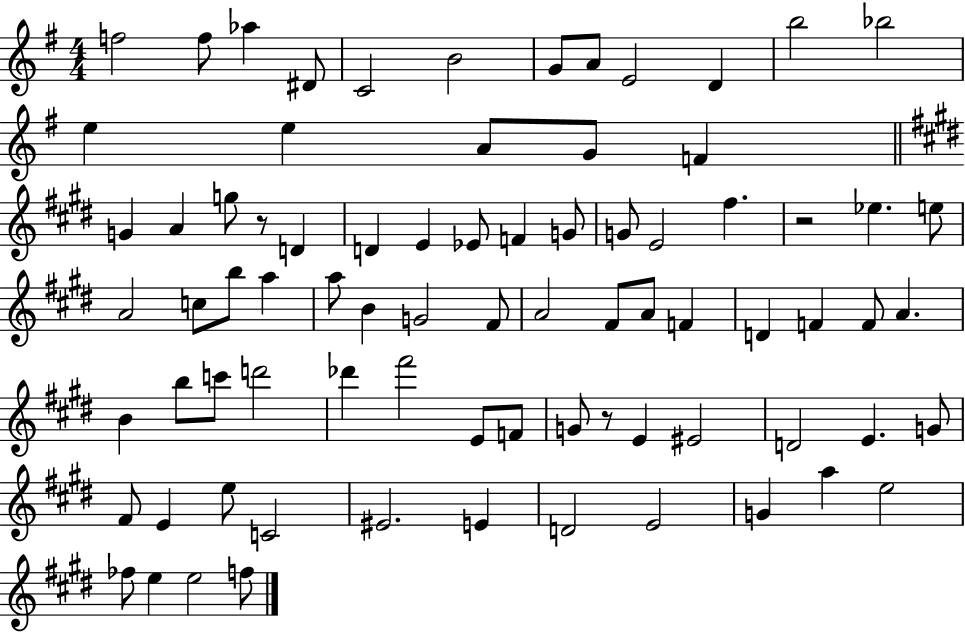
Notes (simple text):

F5/h F5/e Ab5/q D#4/e C4/h B4/h G4/e A4/e E4/h D4/q B5/h Bb5/h E5/q E5/q A4/e G4/e F4/q G4/q A4/q G5/e R/e D4/q D4/q E4/q Eb4/e F4/q G4/e G4/e E4/h F#5/q. R/h Eb5/q. E5/e A4/h C5/e B5/e A5/q A5/e B4/q G4/h F#4/e A4/h F#4/e A4/e F4/q D4/q F4/q F4/e A4/q. B4/q B5/e C6/e D6/h Db6/q F#6/h E4/e F4/e G4/e R/e E4/q E#4/h D4/h E4/q. G4/e F#4/e E4/q E5/e C4/h E#4/h. E4/q D4/h E4/h G4/q A5/q E5/h Fb5/e E5/q E5/h F5/e